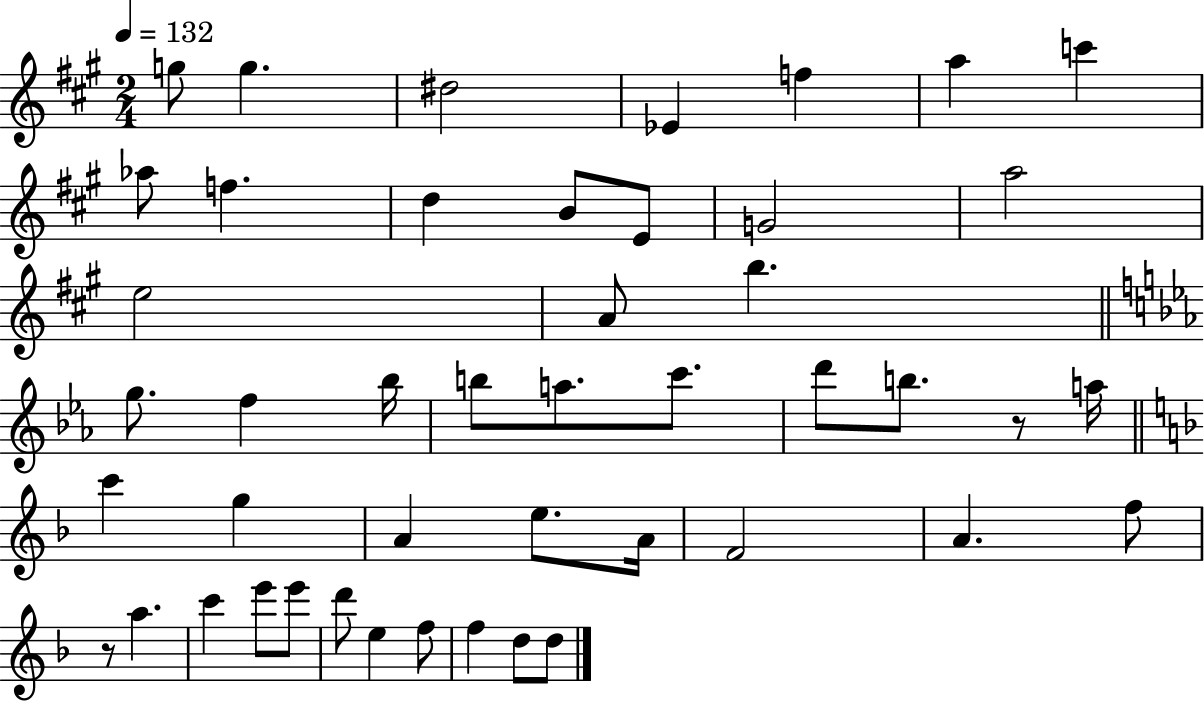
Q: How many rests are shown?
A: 2